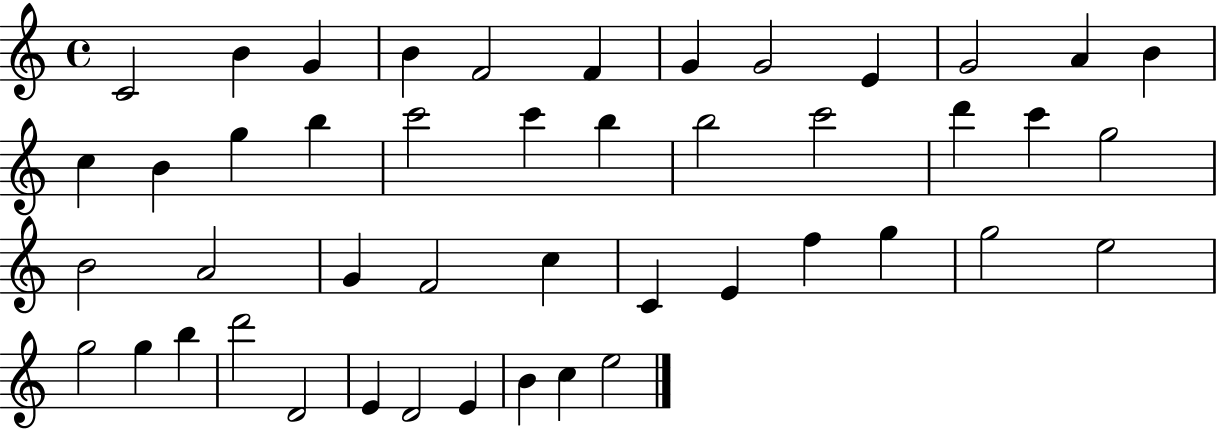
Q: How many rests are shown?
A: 0